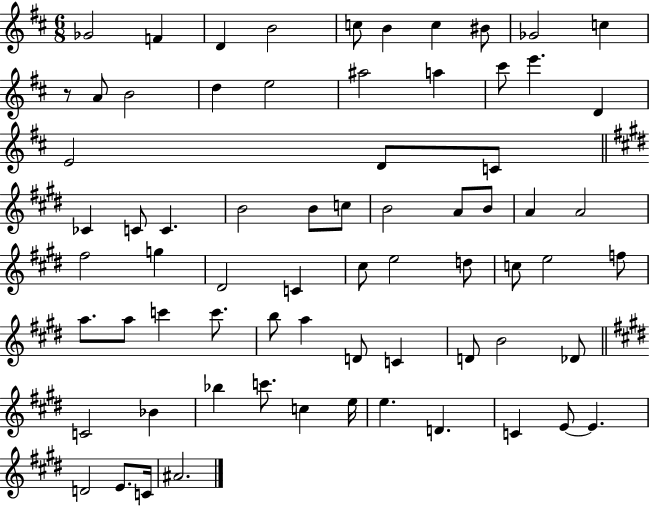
{
  \clef treble
  \numericTimeSignature
  \time 6/8
  \key d \major
  ges'2 f'4 | d'4 b'2 | c''8 b'4 c''4 bis'8 | ges'2 c''4 | \break r8 a'8 b'2 | d''4 e''2 | ais''2 a''4 | cis'''8 e'''4. d'4 | \break e'2 d'8 c'8 | \bar "||" \break \key e \major ces'4 c'8 c'4. | b'2 b'8 c''8 | b'2 a'8 b'8 | a'4 a'2 | \break fis''2 g''4 | dis'2 c'4 | cis''8 e''2 d''8 | c''8 e''2 f''8 | \break a''8. a''8 c'''4 c'''8. | b''8 a''4 d'8 c'4 | d'8 b'2 des'8 | \bar "||" \break \key e \major c'2 bes'4 | bes''4 c'''8. c''4 e''16 | e''4. d'4. | c'4 e'8~ e'4. | \break d'2 e'8. c'16 | ais'2. | \bar "|."
}